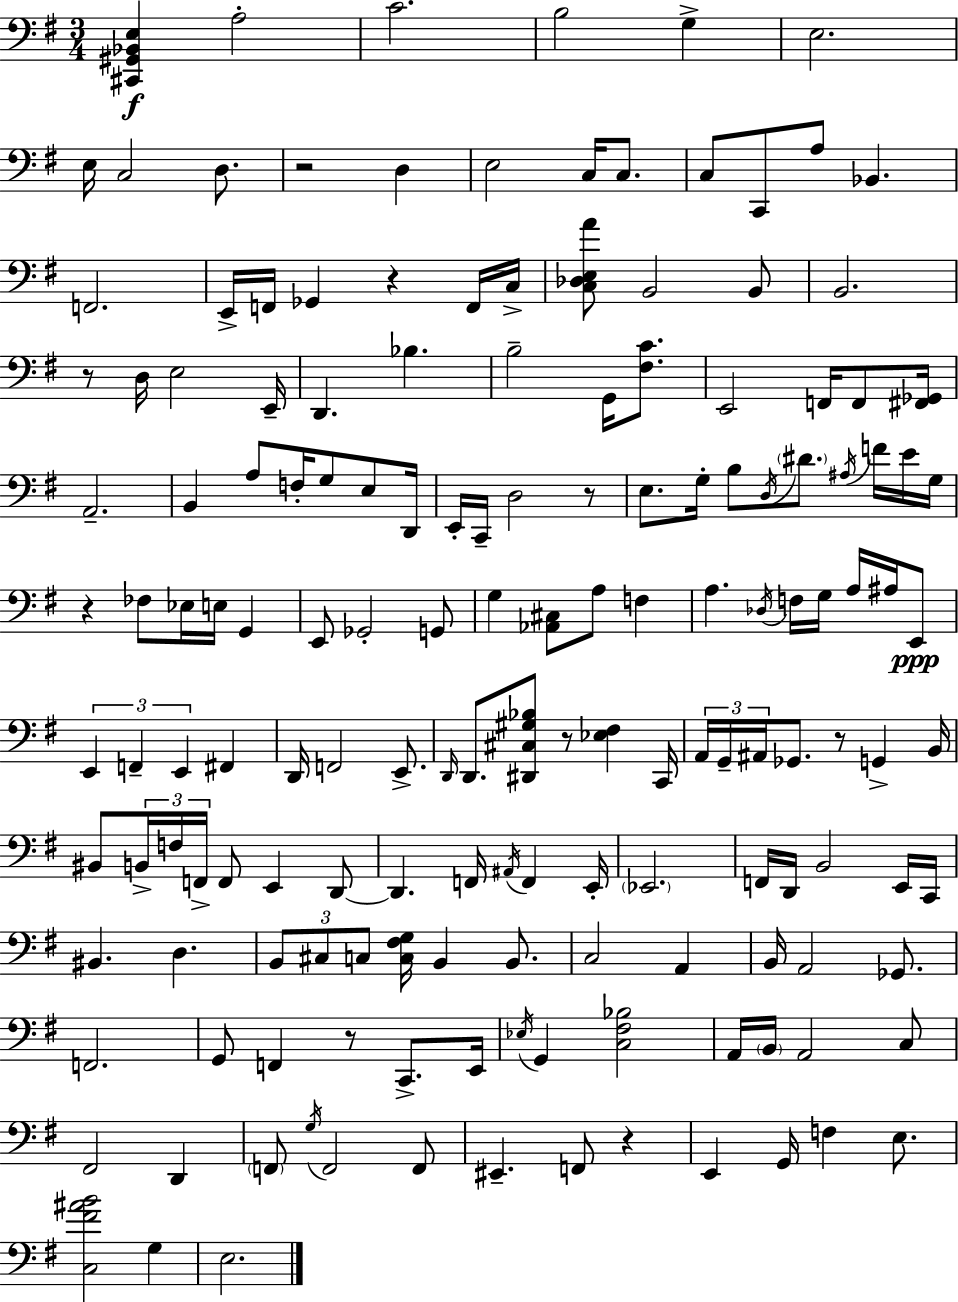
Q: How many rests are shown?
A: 9